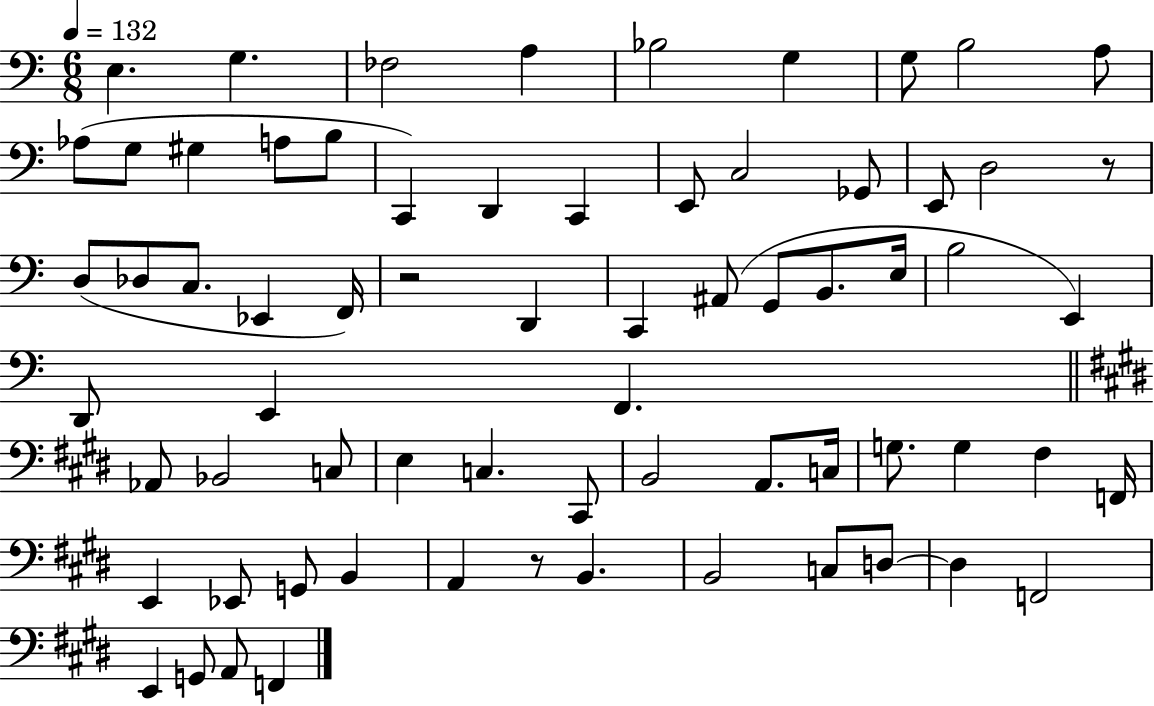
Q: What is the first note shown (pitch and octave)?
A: E3